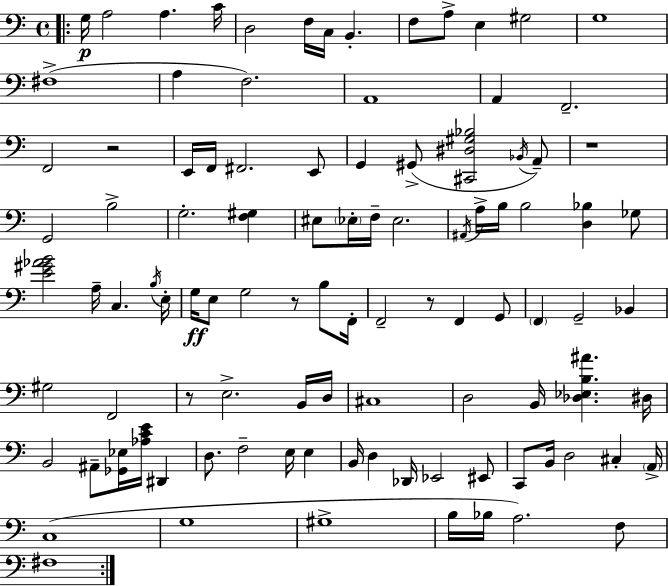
{
  \clef bass
  \time 4/4
  \defaultTimeSignature
  \key c \major
  \repeat volta 2 { \bar ".|:" g16\p a2 a4. c'16 | d2 f16 c16 b,4.-. | f8 a8-> e4 gis2 | g1 | \break fis1->( | a4 f2.) | a,1 | a,4 f,2.-- | \break f,2 r2 | e,16 f,16 fis,2. e,8 | g,4 gis,8->( <cis, dis gis bes>2 \acciaccatura { bes,16 } a,8--) | r1 | \break g,2 b2-> | g2.-. <f gis>4 | eis8 \parenthesize ees16-. f16-- ees2. | \acciaccatura { ais,16 } a16-> b16 b2 <d bes>4 ges8 | \break <e' gis' aes' b'>2 a16-- c4. \acciaccatura { b16 } e16-. | g16\ff e8 g2 r8 b8 f,16-. | f,2-- r8 f,4 g,8 | \parenthesize f,4 g,2-- bes,4 | \break gis2 f,2 | r8 e2.-> b,16 d16 | cis1 | d2 b,16 <des ees b ais'>4. dis16 | \break b,2 ais,8-- <ges, ees>16 <aes c' e'>16 dis,4 | d8. f2-- e16 e4 | b,16 d4 des,16 ees,2 eis,8 | c,8 b,16 d2 cis4-. \parenthesize a,16-> | \break c1( | g1 | gis1-> | b16 bes16 a2.) f8 | \break fis1 | }
}